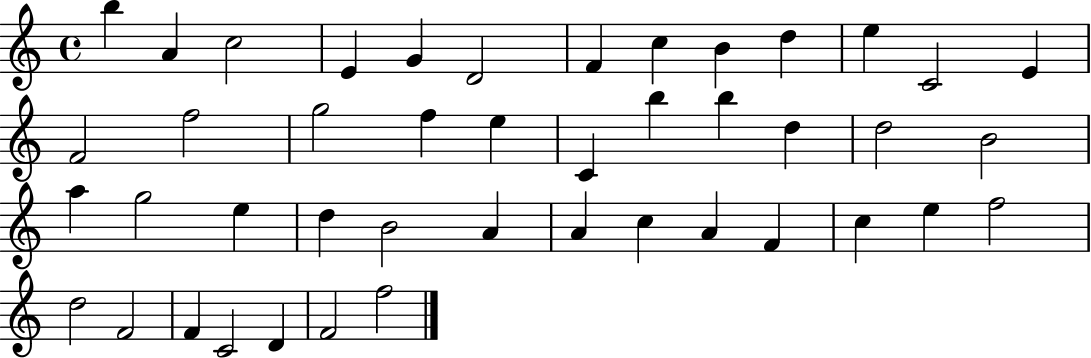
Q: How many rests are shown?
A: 0